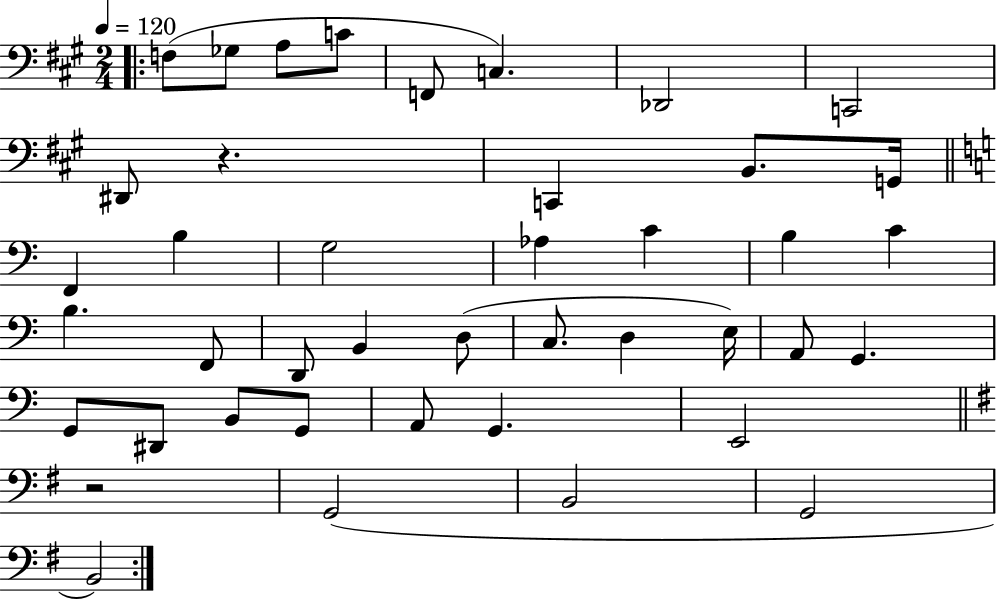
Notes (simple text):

F3/e Gb3/e A3/e C4/e F2/e C3/q. Db2/h C2/h D#2/e R/q. C2/q B2/e. G2/s F2/q B3/q G3/h Ab3/q C4/q B3/q C4/q B3/q. F2/e D2/e B2/q D3/e C3/e. D3/q E3/s A2/e G2/q. G2/e D#2/e B2/e G2/e A2/e G2/q. E2/h R/h G2/h B2/h G2/h B2/h